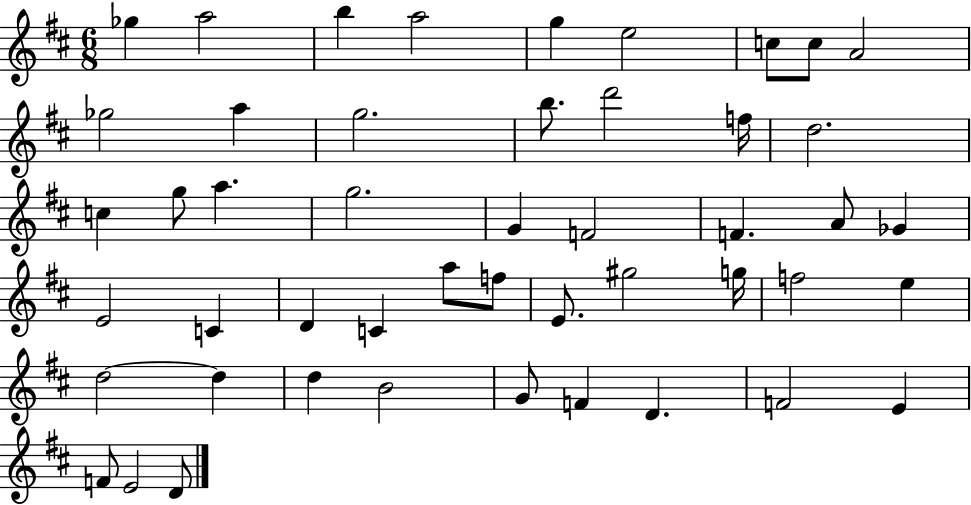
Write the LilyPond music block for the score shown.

{
  \clef treble
  \numericTimeSignature
  \time 6/8
  \key d \major
  ges''4 a''2 | b''4 a''2 | g''4 e''2 | c''8 c''8 a'2 | \break ges''2 a''4 | g''2. | b''8. d'''2 f''16 | d''2. | \break c''4 g''8 a''4. | g''2. | g'4 f'2 | f'4. a'8 ges'4 | \break e'2 c'4 | d'4 c'4 a''8 f''8 | e'8. gis''2 g''16 | f''2 e''4 | \break d''2~ d''4 | d''4 b'2 | g'8 f'4 d'4. | f'2 e'4 | \break f'8 e'2 d'8 | \bar "|."
}